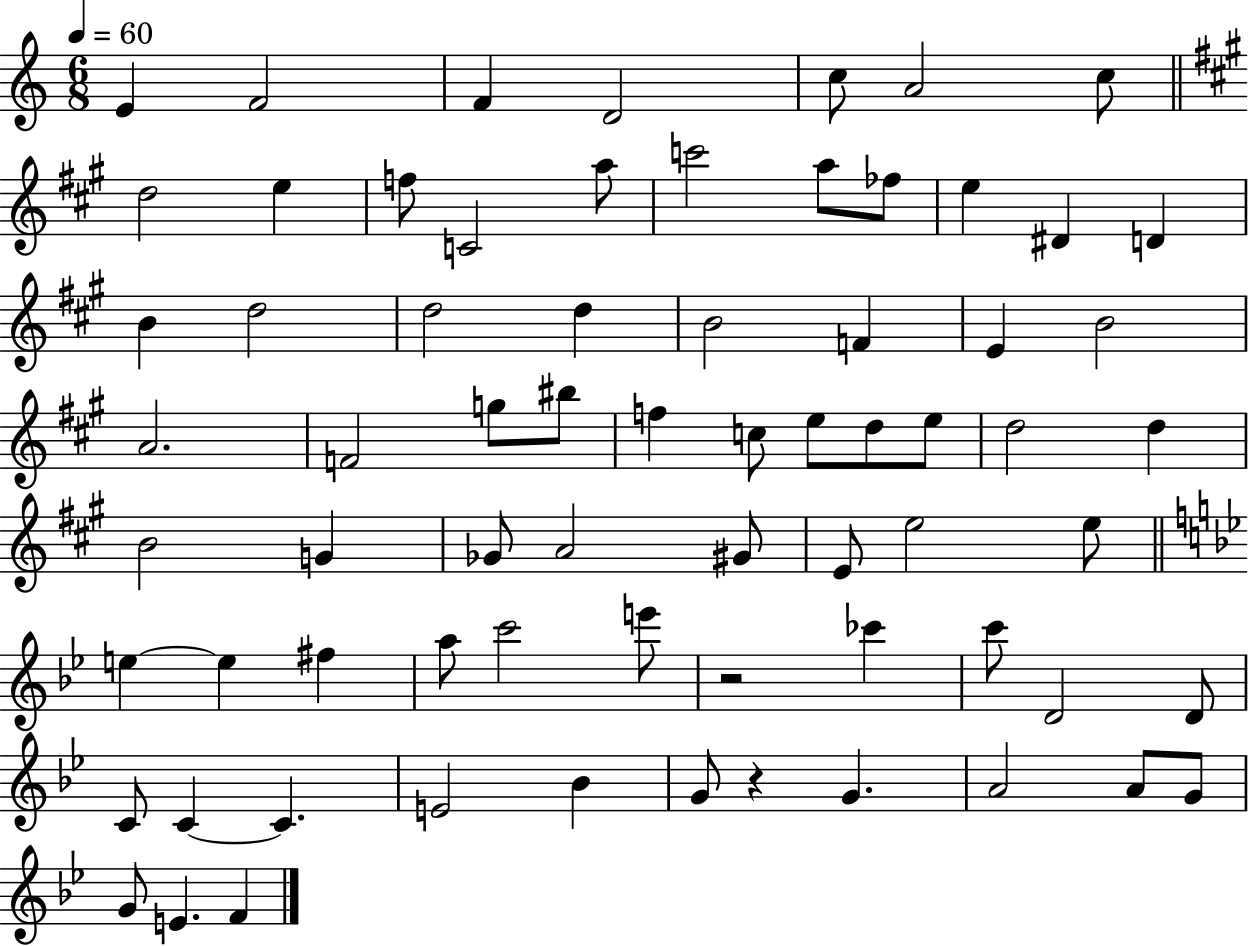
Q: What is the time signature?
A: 6/8